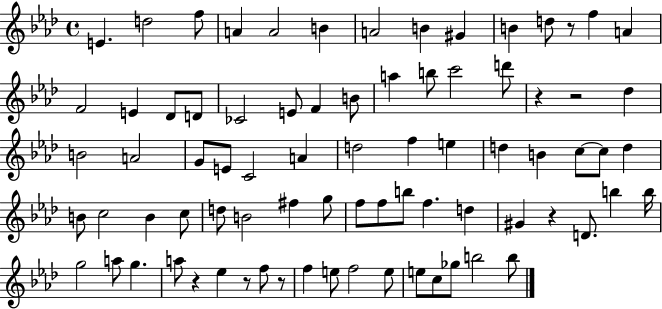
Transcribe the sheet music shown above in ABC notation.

X:1
T:
M:C
L:1/8
K:Ab
=E3 =d4 f | =A2 =A4 =B2 | =A4 =B2 ^G2 | =B2 =d z f2 =A2 |
F4 =E2 D =D | _C4 =E F2 =B | =a2 =b c'4 =d' | z2 z4 d2 |
=B4 =A4 | G =E C4 =A2 | =d4 f2 =e2 | =d2 =B2 c- c =d2 |
=B c4 =B2 c | =d =B4 ^f2 g | f f =b f3 =d2 | ^G2 z2 =D3/2 =b2 =b/2 |
g4 =a g3 | =a z2 e2 z f z | f2 =e f4 =e | =e c _g =b4 =b |]